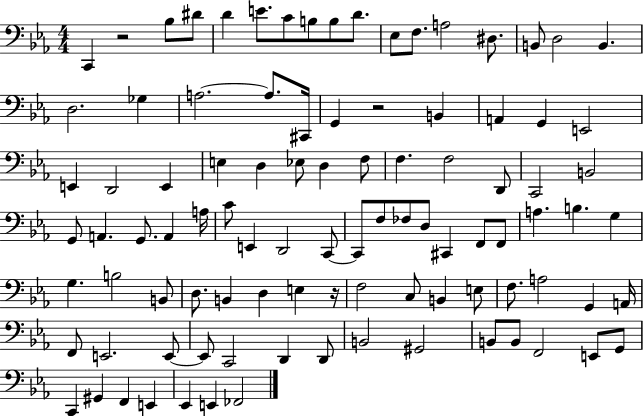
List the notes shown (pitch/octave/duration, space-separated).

C2/q R/h Bb3/e D#4/e D4/q E4/e. C4/e B3/e B3/e D4/e. Eb3/e F3/e. A3/h D#3/e. B2/e D3/h B2/q. D3/h. Gb3/q A3/h. A3/e. C#2/s G2/q R/h B2/q A2/q G2/q E2/h E2/q D2/h E2/q E3/q D3/q Eb3/e D3/q F3/e F3/q. F3/h D2/e C2/h B2/h G2/e A2/q. G2/e. A2/q A3/s C4/e E2/q D2/h C2/e C2/e F3/e Fb3/e D3/e C#2/q F2/e F2/e A3/q. B3/q. G3/q G3/q. B3/h B2/e D3/e. B2/q D3/q E3/q R/s F3/h C3/e B2/q E3/e F3/e. A3/h G2/q A2/s F2/e E2/h. E2/e E2/e C2/h D2/q D2/e B2/h G#2/h B2/e B2/e F2/h E2/e G2/e C2/q G#2/q F2/q E2/q Eb2/q E2/q Fb2/h